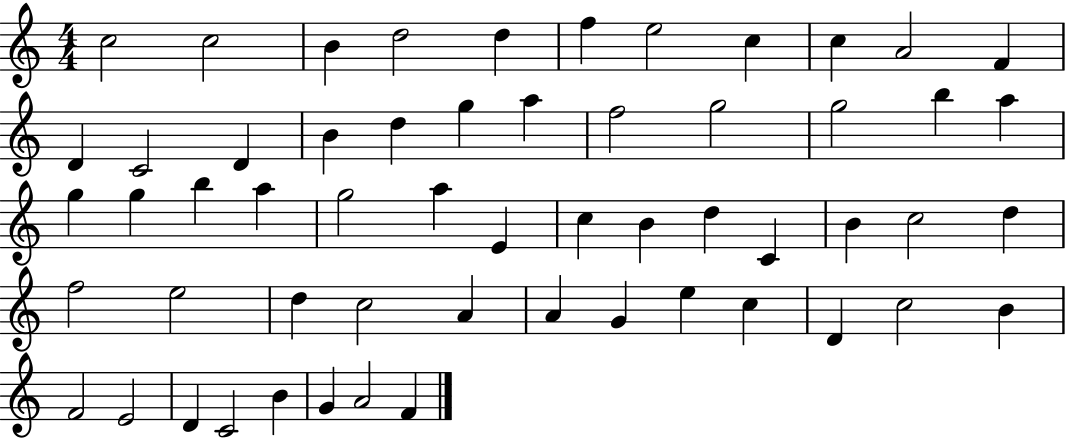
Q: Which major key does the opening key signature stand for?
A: C major